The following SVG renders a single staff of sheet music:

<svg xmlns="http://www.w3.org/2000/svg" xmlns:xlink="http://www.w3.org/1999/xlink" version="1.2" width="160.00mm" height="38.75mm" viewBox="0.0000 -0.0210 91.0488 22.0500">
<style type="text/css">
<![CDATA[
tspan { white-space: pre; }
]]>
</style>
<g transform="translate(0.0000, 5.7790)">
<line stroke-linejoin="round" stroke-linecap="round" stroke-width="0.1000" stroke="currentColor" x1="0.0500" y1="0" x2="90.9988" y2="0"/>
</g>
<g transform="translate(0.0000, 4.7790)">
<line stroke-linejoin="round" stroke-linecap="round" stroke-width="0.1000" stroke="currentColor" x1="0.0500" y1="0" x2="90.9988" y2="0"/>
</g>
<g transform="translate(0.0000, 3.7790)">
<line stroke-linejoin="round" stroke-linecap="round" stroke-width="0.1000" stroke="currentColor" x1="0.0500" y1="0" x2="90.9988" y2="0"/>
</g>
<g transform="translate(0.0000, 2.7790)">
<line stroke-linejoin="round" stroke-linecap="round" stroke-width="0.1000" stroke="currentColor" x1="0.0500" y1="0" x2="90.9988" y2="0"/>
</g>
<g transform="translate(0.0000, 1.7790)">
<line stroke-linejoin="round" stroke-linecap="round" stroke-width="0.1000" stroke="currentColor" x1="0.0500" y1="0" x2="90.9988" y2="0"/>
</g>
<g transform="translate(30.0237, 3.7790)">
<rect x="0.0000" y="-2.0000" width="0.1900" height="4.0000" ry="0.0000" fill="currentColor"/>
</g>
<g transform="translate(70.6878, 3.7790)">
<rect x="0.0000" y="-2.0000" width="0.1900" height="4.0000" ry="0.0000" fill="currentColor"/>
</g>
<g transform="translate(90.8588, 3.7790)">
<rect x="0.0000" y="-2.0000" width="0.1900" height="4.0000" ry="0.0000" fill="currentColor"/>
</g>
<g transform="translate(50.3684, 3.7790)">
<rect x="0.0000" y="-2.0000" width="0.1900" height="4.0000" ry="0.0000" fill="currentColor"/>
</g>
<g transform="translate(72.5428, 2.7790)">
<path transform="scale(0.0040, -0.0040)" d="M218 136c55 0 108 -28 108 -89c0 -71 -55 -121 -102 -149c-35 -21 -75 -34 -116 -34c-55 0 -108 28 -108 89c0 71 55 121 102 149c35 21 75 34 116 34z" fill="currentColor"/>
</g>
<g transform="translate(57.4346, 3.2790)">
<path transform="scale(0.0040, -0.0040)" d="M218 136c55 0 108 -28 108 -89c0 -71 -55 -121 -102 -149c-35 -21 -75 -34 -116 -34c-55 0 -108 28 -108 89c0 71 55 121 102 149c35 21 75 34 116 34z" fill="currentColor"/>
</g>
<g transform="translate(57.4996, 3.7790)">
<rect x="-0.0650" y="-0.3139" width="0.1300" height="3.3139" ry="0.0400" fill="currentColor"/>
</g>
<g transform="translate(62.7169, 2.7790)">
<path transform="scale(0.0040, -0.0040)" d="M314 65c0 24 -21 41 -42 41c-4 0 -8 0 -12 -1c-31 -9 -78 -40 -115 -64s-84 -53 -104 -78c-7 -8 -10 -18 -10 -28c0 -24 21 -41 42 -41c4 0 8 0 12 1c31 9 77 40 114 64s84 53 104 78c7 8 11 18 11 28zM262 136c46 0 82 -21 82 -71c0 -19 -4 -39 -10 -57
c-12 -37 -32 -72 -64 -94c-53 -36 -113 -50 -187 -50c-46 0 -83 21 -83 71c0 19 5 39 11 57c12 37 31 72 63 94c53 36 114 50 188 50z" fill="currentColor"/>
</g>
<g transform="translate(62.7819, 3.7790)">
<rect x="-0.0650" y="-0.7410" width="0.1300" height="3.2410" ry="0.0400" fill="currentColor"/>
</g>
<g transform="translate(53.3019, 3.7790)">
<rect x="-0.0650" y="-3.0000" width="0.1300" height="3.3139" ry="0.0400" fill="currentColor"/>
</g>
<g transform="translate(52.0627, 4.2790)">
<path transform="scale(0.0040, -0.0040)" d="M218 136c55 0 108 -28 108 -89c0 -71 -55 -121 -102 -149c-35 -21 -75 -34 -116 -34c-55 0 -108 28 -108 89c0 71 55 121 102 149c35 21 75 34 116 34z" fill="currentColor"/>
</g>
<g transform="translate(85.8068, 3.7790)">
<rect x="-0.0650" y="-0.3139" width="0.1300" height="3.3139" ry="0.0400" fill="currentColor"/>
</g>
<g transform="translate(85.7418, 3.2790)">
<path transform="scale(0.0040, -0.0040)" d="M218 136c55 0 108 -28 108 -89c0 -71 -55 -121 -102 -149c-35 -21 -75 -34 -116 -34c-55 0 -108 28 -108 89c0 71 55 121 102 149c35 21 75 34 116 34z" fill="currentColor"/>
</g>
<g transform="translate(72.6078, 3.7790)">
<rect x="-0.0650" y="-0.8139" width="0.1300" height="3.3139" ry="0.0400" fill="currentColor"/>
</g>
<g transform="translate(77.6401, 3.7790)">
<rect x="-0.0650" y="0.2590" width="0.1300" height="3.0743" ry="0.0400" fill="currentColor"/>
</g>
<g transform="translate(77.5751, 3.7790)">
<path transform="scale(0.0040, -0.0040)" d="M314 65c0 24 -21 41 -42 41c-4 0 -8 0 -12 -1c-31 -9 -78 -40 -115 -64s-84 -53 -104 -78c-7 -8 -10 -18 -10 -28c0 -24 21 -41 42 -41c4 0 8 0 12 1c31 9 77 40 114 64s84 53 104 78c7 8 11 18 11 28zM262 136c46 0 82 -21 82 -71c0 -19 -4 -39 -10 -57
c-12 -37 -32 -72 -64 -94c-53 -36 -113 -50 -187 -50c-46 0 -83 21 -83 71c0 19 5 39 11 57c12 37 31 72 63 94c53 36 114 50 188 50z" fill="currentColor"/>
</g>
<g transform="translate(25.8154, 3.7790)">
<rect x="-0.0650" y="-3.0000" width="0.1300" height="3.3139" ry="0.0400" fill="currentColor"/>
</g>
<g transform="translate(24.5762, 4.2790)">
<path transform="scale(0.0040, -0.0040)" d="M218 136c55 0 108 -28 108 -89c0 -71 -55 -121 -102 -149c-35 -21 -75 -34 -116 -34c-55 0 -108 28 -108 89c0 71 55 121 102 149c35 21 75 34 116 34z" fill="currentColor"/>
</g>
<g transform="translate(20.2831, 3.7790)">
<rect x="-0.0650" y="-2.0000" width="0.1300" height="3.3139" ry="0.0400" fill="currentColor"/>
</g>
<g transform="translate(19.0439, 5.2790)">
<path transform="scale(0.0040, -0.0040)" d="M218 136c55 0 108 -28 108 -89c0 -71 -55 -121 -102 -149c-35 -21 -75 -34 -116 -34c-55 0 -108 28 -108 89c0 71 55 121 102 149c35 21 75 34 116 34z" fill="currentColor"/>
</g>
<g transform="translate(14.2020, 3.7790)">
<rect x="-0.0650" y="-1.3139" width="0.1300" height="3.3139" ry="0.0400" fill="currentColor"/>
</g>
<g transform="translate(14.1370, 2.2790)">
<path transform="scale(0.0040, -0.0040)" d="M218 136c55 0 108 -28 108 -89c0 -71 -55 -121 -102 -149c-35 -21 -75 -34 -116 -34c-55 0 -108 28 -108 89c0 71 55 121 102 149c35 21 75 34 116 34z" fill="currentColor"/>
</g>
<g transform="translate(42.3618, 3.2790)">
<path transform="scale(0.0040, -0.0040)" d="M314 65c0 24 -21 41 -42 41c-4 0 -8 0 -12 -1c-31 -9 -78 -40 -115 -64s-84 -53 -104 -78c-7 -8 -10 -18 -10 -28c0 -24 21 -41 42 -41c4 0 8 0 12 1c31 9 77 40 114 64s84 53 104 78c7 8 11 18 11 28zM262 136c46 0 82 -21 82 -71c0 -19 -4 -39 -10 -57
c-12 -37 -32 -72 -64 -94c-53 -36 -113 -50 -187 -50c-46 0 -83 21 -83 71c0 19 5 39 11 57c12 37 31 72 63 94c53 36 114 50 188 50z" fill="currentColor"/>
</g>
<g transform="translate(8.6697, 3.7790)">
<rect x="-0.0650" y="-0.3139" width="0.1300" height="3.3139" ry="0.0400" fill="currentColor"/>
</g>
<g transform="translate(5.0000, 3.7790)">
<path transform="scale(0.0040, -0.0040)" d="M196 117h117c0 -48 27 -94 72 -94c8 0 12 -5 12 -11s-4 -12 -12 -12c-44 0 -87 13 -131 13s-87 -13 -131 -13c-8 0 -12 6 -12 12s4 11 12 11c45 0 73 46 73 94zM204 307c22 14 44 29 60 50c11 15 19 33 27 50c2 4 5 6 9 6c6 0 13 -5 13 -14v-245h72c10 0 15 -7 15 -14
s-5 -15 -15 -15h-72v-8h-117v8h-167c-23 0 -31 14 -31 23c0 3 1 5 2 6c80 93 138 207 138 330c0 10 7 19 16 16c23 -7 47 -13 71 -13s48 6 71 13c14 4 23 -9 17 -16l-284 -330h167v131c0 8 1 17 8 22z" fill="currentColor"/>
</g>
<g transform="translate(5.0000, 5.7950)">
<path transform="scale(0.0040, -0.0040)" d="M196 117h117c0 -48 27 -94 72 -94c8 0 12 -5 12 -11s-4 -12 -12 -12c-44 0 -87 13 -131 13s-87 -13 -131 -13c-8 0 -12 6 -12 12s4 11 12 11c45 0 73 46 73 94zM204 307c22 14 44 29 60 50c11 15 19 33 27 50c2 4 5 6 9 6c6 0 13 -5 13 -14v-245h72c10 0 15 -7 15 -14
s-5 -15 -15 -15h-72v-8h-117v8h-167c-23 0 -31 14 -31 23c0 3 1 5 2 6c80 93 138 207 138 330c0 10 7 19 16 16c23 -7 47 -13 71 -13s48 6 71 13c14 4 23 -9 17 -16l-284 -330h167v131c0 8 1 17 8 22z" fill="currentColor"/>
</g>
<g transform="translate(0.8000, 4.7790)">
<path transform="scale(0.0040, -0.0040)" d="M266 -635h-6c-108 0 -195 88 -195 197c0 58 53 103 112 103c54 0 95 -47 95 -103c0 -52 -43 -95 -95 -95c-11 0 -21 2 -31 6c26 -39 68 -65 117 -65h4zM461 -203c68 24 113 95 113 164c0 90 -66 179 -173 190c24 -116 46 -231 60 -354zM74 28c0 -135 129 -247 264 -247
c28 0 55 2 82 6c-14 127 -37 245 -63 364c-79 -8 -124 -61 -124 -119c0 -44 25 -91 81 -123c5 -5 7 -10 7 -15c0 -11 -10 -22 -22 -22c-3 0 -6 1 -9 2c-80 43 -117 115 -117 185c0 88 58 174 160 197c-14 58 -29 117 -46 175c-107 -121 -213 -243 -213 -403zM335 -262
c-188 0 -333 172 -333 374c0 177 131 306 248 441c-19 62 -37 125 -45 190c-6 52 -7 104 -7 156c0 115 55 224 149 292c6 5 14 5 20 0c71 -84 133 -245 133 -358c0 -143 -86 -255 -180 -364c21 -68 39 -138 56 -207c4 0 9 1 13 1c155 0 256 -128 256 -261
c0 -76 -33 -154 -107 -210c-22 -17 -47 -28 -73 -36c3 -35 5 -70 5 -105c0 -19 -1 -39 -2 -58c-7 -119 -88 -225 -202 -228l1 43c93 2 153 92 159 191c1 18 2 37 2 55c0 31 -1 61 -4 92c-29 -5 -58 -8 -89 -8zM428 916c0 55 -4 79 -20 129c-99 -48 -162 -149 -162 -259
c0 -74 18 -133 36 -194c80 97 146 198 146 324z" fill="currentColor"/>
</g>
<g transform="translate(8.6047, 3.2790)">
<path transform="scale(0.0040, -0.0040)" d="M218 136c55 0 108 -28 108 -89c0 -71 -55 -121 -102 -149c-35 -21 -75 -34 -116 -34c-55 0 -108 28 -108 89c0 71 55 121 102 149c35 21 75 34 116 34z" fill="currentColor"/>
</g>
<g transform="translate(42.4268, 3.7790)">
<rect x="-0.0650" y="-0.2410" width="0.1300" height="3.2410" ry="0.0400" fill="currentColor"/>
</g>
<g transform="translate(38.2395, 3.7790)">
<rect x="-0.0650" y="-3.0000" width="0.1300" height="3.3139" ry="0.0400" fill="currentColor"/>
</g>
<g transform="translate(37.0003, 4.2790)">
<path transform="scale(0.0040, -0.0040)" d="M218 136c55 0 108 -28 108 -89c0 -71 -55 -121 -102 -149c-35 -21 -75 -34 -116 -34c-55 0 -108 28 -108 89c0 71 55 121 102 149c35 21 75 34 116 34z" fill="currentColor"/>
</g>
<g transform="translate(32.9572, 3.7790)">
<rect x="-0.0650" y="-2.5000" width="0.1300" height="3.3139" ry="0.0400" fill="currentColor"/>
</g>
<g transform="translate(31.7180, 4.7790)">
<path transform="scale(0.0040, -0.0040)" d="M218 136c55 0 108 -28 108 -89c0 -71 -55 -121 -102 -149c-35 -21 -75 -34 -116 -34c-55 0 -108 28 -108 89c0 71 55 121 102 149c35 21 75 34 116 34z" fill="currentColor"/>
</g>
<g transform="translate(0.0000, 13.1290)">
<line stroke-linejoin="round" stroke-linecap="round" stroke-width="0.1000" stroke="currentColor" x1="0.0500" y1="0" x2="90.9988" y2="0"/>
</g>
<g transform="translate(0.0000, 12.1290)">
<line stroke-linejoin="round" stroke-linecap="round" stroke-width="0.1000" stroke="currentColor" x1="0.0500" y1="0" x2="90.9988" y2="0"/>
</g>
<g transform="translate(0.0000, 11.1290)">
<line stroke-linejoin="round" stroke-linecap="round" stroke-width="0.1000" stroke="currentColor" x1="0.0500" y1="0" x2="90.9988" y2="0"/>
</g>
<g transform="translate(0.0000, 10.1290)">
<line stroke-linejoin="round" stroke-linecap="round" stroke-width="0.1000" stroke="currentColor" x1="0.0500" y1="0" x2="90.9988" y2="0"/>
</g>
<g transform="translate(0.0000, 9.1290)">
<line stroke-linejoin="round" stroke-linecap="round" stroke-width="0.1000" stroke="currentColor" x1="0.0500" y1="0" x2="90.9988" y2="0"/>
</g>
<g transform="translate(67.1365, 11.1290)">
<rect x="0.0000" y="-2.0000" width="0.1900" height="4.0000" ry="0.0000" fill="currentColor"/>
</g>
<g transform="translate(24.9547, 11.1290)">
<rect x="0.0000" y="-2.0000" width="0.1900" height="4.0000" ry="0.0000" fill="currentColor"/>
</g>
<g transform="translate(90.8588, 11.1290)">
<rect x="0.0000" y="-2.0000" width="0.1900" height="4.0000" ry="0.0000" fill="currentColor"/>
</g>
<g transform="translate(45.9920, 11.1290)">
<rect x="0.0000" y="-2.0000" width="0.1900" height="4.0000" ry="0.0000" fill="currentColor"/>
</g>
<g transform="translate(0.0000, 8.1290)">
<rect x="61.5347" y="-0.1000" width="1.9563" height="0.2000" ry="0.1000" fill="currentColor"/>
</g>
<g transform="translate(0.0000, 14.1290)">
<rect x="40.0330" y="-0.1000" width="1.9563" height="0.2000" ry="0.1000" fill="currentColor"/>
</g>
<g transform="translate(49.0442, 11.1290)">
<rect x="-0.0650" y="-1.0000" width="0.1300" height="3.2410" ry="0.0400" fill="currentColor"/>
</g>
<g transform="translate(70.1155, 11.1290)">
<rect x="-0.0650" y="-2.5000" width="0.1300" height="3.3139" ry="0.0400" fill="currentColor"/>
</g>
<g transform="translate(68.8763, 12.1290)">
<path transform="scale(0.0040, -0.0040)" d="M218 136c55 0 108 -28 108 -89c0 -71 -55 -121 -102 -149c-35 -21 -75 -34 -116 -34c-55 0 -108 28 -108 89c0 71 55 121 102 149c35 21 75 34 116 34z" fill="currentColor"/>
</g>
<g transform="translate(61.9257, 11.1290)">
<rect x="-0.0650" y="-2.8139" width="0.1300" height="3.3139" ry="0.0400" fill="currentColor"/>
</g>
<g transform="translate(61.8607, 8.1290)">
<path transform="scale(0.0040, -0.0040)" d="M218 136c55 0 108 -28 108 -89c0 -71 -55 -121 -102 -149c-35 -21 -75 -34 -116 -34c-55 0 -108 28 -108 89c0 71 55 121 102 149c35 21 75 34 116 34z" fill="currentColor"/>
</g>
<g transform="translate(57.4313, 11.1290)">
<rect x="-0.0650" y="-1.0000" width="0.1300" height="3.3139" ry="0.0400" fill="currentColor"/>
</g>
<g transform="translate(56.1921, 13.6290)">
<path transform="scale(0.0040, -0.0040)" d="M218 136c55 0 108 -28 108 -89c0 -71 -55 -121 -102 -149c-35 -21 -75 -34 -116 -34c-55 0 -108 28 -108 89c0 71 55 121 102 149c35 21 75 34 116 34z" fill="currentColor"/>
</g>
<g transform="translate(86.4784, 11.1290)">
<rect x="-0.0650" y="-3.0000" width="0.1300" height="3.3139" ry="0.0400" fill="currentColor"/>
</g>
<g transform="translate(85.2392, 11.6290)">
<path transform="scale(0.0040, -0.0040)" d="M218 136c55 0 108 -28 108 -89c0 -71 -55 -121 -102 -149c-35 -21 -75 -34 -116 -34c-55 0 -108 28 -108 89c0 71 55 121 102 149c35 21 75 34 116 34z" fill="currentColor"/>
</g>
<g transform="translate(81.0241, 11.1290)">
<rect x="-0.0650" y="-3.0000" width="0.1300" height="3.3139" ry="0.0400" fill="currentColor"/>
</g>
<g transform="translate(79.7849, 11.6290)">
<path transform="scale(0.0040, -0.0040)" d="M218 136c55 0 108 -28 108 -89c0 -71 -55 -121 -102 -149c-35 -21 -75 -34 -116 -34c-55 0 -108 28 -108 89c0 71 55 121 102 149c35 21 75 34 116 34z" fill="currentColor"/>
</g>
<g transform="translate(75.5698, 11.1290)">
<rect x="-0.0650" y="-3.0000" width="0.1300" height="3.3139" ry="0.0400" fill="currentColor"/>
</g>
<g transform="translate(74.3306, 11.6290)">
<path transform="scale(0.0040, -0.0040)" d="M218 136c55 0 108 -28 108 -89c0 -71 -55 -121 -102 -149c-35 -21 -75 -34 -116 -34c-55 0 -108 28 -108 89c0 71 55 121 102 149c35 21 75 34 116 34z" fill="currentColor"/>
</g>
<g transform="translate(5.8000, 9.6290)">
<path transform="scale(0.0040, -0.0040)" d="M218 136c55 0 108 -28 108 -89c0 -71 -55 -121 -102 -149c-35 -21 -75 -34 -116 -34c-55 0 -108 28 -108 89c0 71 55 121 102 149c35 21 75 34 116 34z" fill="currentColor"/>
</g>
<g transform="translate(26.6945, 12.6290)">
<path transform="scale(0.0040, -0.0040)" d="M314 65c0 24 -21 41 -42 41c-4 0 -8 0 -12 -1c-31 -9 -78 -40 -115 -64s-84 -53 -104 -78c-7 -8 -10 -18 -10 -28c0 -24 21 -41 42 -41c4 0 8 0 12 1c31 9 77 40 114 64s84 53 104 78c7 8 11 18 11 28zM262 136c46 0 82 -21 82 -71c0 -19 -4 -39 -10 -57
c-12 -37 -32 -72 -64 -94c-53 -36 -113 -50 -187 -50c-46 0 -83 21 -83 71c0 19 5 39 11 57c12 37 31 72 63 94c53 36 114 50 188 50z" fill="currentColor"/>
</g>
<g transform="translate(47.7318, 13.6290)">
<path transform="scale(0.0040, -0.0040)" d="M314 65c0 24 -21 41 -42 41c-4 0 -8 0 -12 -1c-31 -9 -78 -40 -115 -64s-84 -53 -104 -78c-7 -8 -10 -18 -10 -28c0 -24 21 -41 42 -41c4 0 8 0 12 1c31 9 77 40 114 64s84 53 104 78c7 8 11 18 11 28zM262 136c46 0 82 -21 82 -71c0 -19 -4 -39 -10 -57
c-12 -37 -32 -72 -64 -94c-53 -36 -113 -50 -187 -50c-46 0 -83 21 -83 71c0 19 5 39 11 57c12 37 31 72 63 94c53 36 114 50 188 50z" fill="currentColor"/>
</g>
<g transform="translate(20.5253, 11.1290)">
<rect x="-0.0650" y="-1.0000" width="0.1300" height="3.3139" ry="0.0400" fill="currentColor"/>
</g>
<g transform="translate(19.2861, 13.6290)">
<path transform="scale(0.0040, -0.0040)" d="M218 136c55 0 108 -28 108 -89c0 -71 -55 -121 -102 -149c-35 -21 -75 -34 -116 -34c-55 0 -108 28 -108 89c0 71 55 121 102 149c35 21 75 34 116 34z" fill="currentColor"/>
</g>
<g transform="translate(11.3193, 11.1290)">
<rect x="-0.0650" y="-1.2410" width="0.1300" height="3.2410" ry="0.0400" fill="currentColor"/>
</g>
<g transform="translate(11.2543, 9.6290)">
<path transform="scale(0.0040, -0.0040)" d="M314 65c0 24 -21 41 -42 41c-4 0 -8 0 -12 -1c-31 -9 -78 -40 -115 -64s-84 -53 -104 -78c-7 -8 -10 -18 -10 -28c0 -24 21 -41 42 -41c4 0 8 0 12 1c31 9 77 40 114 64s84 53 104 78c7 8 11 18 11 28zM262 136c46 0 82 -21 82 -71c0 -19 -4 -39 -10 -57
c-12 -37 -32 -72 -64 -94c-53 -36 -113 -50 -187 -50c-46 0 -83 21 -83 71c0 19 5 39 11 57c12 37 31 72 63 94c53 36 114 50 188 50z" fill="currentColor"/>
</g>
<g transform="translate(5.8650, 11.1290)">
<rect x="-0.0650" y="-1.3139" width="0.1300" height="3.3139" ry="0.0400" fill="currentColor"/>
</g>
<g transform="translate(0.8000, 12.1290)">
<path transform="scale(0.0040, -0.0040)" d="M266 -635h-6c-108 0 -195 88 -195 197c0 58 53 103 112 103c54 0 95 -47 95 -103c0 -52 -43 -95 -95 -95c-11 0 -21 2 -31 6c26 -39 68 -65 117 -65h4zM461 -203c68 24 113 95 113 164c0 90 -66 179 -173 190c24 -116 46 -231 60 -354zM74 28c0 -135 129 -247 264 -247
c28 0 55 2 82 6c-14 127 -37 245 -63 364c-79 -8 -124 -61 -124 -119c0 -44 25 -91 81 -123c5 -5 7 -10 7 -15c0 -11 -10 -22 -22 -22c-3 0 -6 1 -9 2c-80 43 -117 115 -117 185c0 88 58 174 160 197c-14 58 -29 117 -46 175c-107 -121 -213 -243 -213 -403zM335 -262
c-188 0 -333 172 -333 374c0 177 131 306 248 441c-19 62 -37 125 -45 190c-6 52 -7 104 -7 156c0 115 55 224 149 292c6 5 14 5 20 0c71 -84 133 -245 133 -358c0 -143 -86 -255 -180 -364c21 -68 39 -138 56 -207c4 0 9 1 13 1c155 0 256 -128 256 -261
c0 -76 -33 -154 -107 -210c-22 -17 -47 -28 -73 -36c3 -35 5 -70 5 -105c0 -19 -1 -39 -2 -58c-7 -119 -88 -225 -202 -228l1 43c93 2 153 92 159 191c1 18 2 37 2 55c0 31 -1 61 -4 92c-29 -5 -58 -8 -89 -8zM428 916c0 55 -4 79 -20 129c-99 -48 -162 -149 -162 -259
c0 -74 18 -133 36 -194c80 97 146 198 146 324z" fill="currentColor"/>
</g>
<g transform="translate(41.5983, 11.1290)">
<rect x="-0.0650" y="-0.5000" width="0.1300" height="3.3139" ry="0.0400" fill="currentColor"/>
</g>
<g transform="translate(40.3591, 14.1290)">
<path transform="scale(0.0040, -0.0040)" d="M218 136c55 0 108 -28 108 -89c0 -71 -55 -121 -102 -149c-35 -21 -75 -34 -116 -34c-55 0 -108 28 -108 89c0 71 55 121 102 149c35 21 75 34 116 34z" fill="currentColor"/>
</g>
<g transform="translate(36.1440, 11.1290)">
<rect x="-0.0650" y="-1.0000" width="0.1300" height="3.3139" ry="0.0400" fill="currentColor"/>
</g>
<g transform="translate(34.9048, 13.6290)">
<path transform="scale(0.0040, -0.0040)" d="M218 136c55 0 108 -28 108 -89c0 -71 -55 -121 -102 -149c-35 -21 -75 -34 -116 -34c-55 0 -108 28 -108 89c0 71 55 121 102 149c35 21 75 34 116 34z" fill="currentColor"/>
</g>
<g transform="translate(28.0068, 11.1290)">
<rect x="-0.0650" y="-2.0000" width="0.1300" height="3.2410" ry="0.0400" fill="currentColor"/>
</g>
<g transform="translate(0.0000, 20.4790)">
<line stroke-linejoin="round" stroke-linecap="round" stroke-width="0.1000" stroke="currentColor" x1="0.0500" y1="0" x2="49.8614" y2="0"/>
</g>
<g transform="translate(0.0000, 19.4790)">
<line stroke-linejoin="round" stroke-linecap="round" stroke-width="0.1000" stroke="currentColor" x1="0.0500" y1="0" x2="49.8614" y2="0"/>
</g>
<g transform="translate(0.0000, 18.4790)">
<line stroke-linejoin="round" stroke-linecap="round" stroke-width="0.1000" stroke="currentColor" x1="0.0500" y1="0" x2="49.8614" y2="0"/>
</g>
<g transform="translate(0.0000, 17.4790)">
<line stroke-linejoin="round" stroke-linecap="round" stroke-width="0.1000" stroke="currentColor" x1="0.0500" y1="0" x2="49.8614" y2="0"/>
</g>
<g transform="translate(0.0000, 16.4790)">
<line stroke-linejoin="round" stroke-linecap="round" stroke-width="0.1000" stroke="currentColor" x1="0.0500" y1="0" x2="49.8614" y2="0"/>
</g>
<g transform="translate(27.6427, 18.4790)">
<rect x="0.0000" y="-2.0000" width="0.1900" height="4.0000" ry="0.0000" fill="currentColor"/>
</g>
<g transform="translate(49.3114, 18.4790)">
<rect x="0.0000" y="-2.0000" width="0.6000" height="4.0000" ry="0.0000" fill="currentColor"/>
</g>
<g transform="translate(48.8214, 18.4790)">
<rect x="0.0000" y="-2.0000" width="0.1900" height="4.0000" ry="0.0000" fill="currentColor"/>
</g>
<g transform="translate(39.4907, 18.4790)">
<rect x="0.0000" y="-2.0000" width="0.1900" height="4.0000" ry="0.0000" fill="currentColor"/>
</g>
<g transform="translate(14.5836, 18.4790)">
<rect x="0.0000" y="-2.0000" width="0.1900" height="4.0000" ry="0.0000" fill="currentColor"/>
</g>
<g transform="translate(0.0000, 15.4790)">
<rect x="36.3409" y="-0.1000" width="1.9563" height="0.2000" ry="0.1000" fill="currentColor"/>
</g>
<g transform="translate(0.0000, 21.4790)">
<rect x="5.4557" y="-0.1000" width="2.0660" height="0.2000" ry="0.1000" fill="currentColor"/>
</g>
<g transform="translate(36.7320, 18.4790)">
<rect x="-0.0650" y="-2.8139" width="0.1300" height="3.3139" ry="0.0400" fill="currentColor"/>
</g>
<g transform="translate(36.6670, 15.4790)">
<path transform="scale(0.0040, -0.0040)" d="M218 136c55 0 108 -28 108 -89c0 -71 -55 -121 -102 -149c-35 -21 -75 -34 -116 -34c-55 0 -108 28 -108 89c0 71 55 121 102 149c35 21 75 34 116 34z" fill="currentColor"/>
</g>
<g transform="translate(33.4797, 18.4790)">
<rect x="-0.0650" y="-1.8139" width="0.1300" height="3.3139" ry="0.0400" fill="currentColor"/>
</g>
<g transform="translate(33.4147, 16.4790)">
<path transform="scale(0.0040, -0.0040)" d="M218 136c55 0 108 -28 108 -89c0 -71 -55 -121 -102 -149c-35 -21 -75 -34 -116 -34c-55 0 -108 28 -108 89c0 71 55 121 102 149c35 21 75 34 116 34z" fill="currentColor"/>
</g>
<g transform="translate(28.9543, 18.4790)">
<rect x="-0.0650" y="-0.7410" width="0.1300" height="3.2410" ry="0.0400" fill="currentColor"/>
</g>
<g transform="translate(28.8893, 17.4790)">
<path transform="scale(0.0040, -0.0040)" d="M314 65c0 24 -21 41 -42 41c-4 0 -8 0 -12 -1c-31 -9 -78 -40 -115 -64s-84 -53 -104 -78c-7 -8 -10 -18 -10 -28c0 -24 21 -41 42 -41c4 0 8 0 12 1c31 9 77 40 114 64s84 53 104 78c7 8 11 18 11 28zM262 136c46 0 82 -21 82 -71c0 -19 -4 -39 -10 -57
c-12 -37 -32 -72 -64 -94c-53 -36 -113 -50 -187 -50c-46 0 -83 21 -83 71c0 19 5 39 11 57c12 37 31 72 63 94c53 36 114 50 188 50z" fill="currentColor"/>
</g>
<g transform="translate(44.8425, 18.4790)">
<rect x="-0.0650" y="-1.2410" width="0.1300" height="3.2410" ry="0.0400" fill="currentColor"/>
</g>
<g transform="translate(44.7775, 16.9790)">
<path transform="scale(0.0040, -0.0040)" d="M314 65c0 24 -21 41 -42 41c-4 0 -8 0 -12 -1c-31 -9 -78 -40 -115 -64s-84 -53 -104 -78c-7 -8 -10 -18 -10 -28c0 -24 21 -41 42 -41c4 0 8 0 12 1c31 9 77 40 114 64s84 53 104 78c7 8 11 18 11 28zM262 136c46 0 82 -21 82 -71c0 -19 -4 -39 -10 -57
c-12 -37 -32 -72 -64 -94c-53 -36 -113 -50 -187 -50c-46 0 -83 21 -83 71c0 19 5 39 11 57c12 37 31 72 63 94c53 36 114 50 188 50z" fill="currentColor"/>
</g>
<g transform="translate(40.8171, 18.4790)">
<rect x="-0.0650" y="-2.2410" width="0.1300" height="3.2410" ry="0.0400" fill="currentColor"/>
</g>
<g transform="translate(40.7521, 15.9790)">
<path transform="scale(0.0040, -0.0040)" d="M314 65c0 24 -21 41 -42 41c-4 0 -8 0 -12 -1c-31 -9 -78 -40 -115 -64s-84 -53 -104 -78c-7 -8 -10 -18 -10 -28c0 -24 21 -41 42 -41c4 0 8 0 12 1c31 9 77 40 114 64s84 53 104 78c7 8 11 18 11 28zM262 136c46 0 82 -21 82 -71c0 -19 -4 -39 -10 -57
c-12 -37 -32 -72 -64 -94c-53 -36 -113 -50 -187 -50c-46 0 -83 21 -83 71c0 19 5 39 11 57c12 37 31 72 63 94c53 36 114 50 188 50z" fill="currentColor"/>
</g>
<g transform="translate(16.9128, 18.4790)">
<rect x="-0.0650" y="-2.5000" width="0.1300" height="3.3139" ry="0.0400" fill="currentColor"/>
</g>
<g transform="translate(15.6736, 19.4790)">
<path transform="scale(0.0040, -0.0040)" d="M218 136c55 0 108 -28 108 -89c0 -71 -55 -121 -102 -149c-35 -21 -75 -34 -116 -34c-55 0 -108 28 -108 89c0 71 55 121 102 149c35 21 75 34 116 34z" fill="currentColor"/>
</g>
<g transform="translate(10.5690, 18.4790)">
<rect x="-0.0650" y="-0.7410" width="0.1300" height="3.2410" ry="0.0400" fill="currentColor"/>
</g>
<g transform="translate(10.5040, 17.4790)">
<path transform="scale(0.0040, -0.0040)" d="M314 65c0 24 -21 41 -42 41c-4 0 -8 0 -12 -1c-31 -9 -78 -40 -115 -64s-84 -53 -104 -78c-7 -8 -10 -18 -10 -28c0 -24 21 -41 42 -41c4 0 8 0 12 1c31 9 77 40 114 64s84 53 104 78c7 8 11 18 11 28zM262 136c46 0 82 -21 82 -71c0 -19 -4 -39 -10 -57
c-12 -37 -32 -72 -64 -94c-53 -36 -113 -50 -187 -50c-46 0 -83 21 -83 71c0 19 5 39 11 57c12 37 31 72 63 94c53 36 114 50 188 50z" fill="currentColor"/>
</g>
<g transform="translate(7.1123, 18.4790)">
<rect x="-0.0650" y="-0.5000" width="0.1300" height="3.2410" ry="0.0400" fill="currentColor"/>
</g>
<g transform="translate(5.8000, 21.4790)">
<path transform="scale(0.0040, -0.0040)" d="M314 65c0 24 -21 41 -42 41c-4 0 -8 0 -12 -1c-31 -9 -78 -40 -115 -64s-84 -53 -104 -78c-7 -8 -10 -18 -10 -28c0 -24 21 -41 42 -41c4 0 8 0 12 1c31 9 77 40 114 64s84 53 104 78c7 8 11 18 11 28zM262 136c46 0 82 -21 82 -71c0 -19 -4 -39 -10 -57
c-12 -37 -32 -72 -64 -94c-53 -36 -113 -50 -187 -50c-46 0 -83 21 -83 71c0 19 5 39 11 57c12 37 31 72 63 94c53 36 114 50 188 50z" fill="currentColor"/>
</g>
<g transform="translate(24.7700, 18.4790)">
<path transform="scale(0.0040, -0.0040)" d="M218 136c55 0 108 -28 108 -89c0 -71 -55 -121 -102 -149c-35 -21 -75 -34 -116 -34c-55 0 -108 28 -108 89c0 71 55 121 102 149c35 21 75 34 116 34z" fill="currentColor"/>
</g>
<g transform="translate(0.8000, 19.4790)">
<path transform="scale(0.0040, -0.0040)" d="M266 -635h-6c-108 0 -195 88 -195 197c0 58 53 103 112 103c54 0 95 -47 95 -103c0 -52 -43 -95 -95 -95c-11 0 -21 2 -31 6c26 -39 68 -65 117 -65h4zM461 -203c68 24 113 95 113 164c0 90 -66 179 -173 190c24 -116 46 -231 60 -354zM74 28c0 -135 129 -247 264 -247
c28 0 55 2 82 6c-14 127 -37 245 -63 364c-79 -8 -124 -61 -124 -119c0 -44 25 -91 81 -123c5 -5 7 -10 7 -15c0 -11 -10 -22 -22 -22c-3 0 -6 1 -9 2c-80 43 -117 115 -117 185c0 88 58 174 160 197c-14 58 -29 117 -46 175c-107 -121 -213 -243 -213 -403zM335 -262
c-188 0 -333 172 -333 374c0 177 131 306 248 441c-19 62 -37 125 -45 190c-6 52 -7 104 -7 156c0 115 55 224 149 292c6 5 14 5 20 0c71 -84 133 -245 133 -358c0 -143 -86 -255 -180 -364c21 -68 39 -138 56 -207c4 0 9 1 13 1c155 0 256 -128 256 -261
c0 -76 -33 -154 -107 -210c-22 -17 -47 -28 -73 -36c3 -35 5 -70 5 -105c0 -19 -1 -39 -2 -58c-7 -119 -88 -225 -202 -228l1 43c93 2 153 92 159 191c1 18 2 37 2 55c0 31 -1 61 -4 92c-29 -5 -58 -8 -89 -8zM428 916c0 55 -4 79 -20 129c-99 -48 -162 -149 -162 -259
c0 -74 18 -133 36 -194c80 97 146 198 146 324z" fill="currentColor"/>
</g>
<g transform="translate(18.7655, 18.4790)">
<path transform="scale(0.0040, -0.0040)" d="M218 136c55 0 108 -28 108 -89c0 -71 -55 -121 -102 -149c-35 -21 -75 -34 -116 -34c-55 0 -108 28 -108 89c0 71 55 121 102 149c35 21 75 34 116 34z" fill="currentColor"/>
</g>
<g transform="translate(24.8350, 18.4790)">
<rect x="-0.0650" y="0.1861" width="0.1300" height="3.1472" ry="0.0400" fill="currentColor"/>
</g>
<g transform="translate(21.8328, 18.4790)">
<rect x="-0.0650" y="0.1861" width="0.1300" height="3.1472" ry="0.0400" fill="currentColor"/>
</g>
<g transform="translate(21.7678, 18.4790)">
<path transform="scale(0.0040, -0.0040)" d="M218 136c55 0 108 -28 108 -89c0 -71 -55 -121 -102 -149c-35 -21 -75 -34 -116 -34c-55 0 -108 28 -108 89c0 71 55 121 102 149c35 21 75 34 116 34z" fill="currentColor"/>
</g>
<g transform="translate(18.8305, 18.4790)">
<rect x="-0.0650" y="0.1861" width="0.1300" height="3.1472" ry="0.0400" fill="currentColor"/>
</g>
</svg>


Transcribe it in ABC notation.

X:1
T:
M:4/4
L:1/8
K:C
c2 e2 F2 A2 | G2 A2 c4 | A2 c2 d4 | d2 B4 c2 |
e2 e4 D2 | F4 D2 C2 | D4 D2 a2 | G2 A2 A2 A2 |
C4 d4 | G2 B2 B2 B2 | d4 f2 a2 | g4 e4 |]